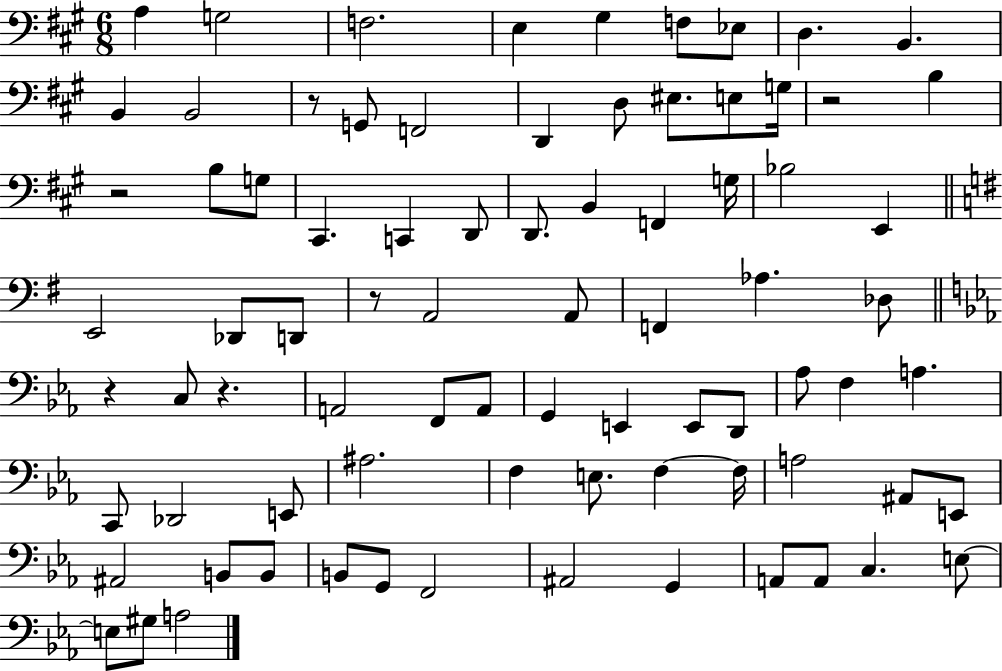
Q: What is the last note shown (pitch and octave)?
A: A3